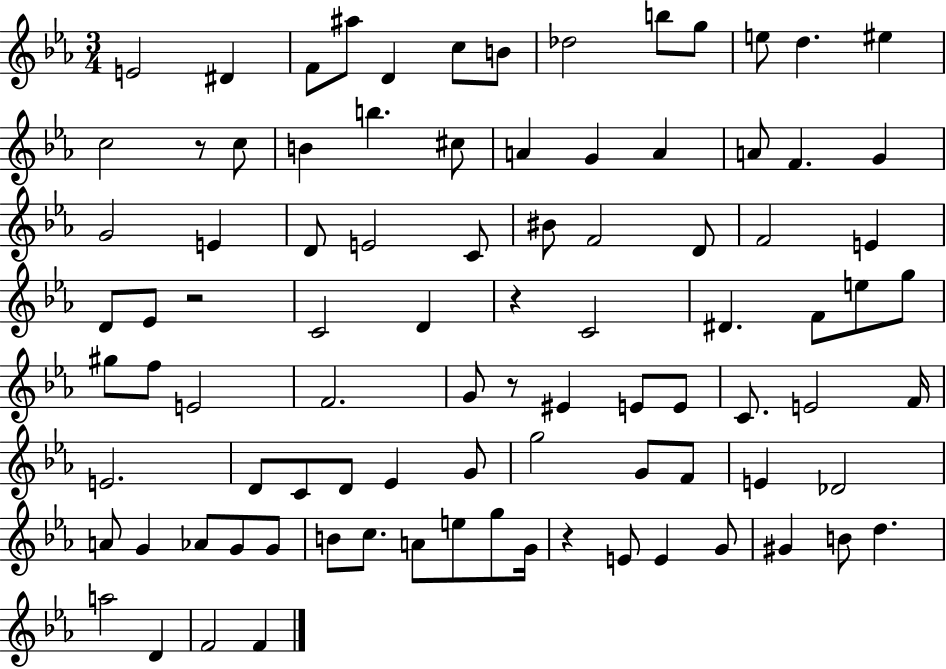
X:1
T:
M:3/4
L:1/8
K:Eb
=E4 ^D2 | F ^a D2 c =B | _d4 =b g | =e d3 ^e2 |
c4 z c | =B2 =b3 ^c | =A2 G2 =A2 | =A F3 G2 |
G4 =E2 | D =E4 C | ^B F4 D | F4 =E2 |
D E z4 | C4 D2 | z2 C4 | ^D3 F =e g |
^g f =E4 | F6 | G z ^E2 =E =E | C3/2 =E4 F/2 |
=E6 | D C D E2 G | g4 G F | =E2 _D4 |
=A G2 _A G G | =B c3/2 =A =e g G/2 | z2 =E =E2 G | ^G2 =B d3 |
=a4 D2 | F4 F2 |]